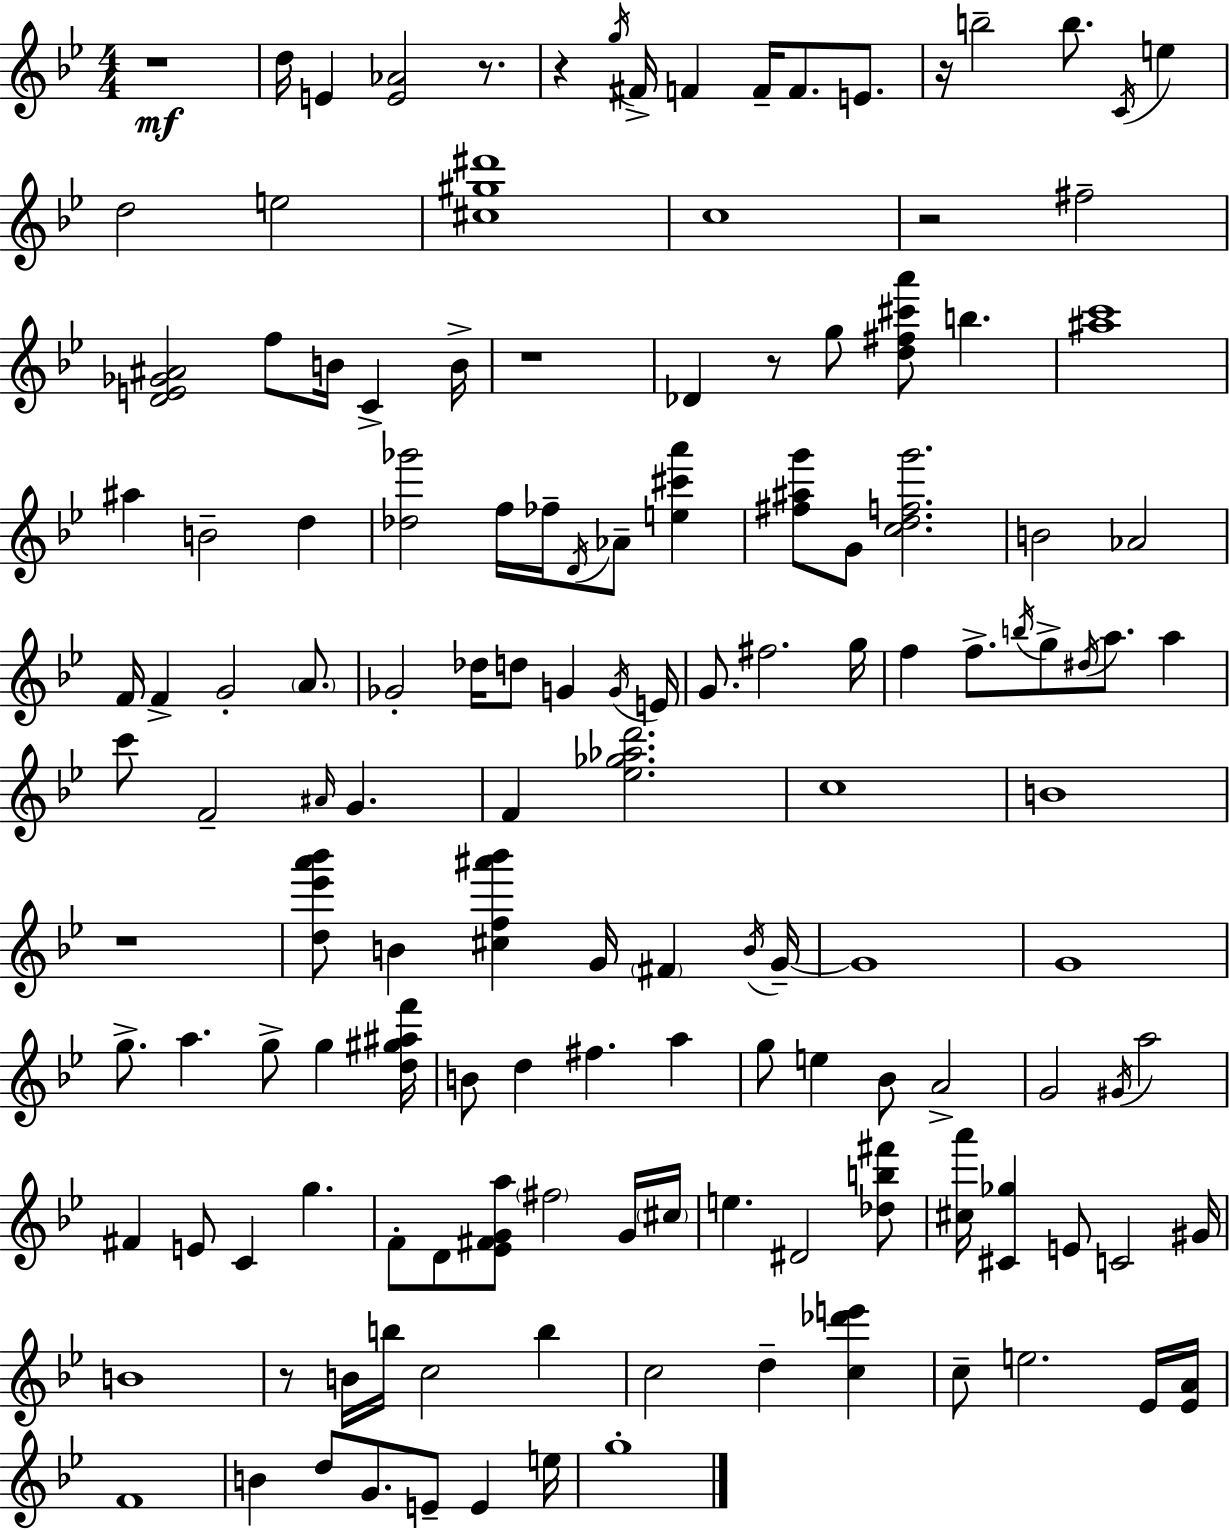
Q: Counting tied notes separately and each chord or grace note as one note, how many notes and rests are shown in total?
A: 142